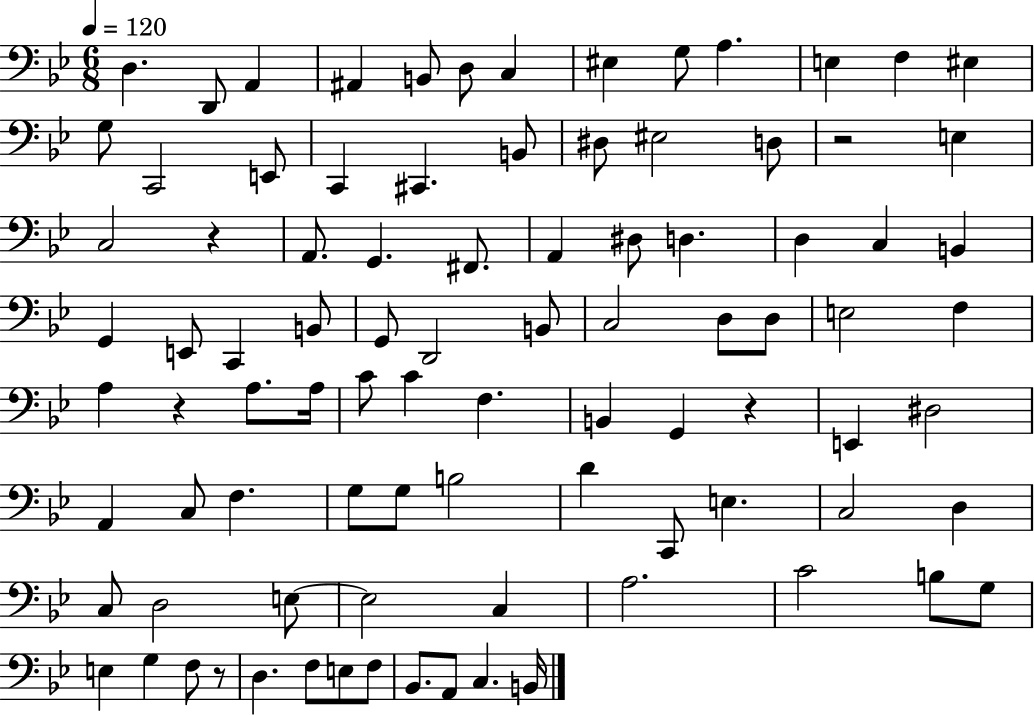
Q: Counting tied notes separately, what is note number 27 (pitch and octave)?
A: F#2